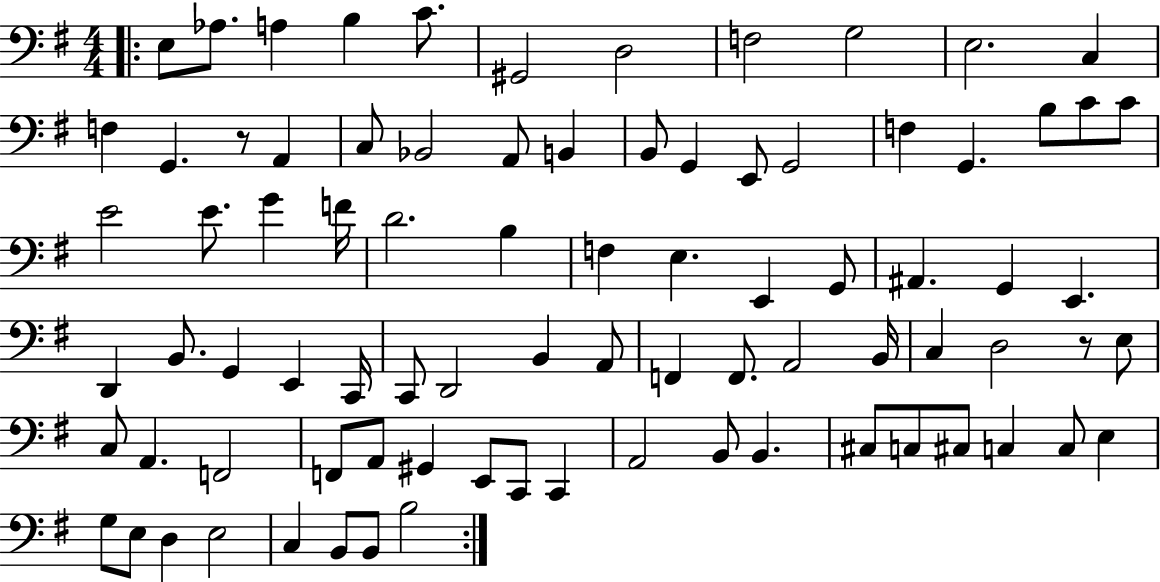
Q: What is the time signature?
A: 4/4